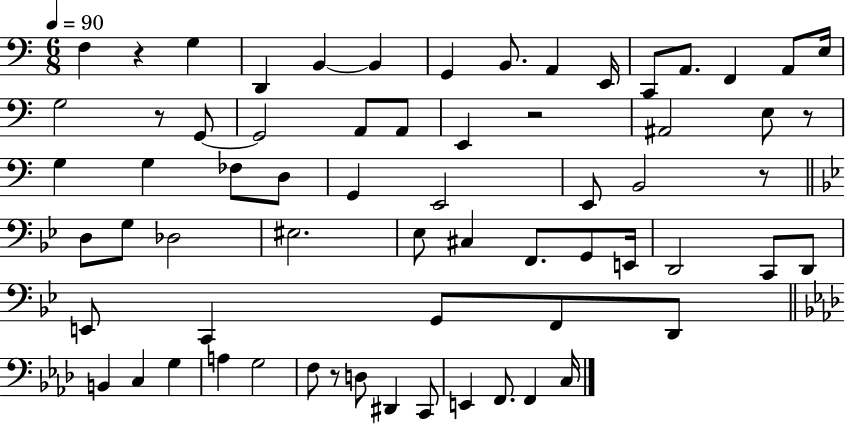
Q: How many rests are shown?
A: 6